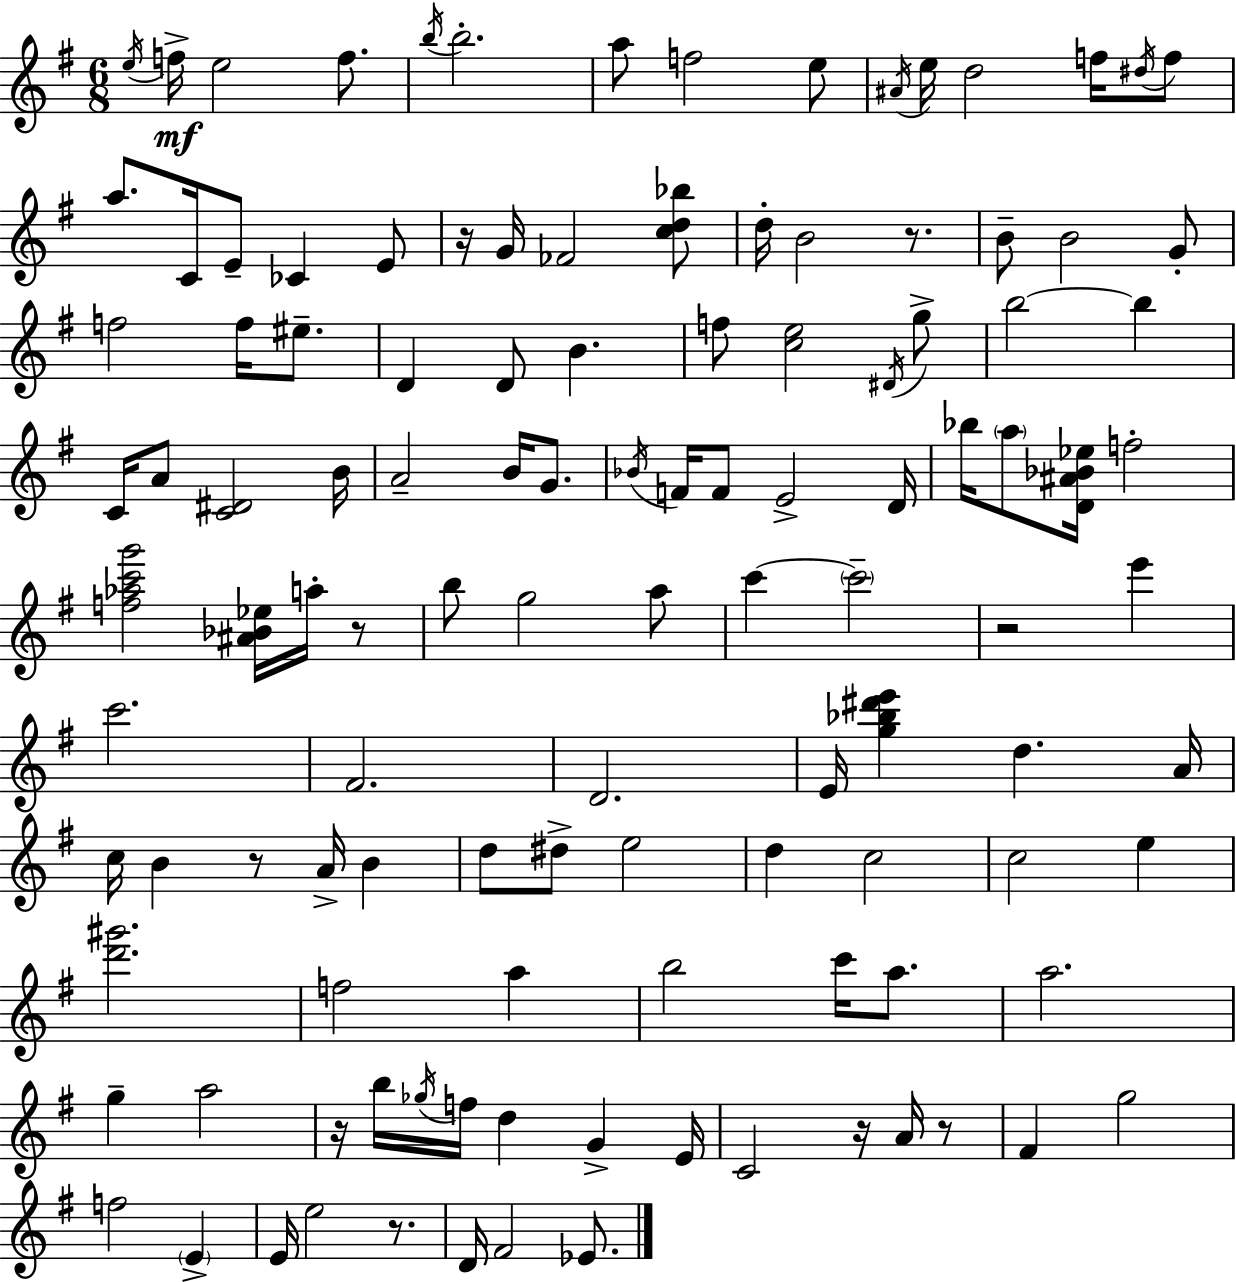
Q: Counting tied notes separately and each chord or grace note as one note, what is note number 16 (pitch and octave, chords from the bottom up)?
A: A5